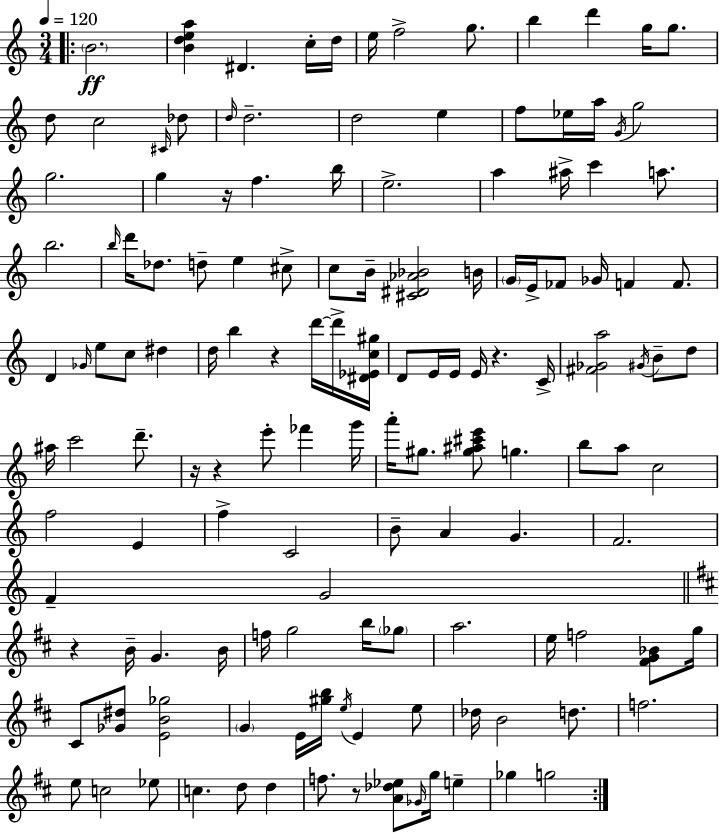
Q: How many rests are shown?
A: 7